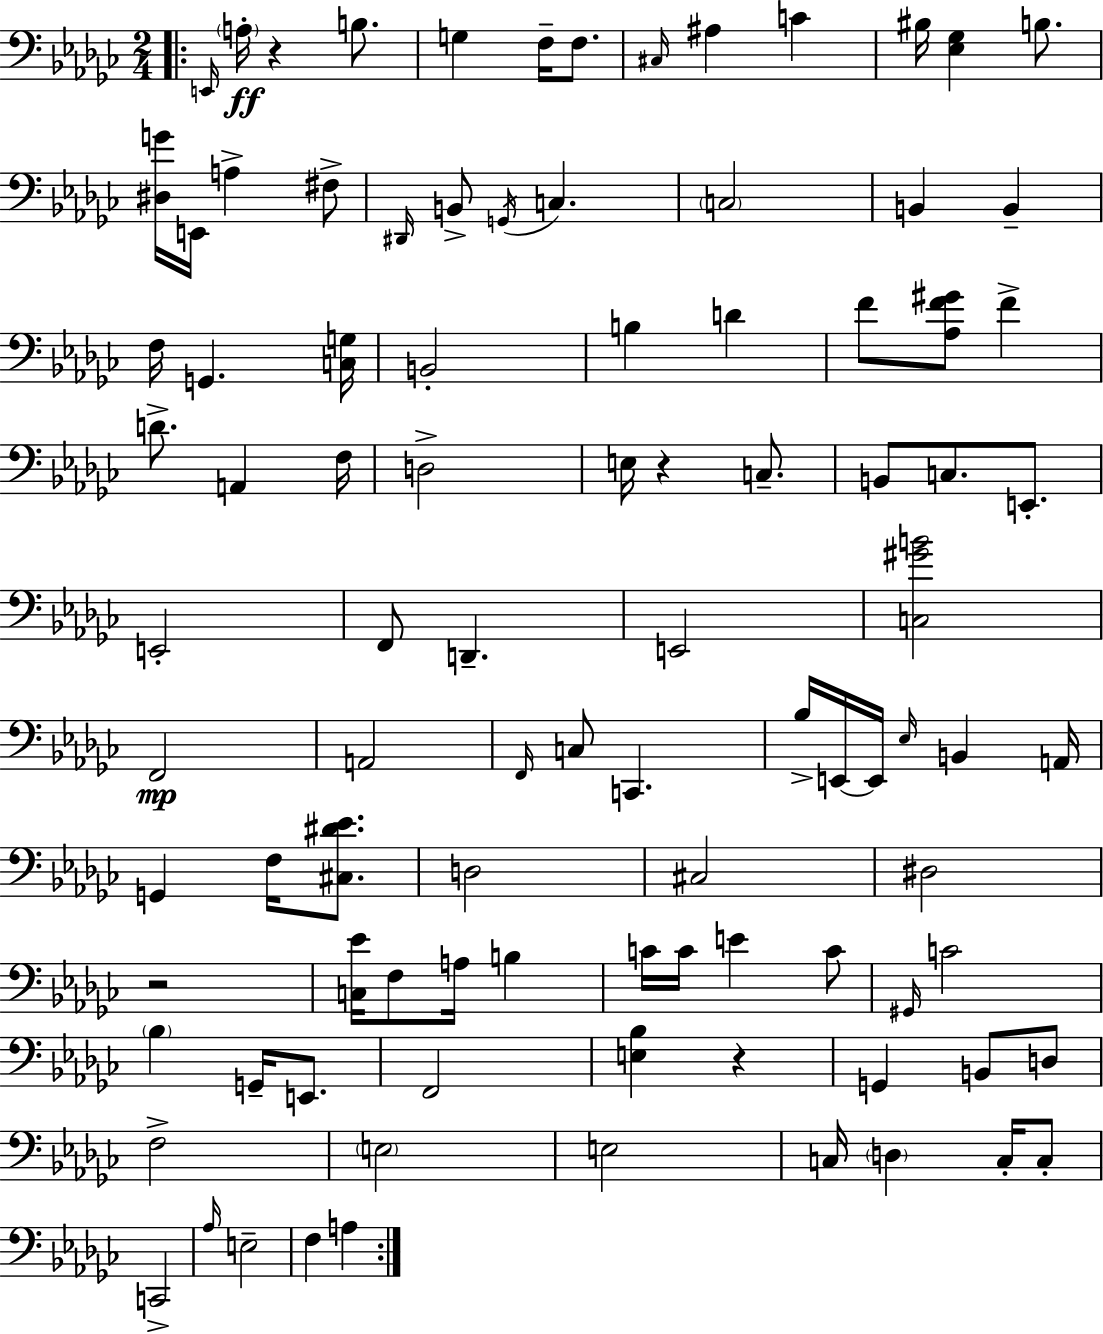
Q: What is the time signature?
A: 2/4